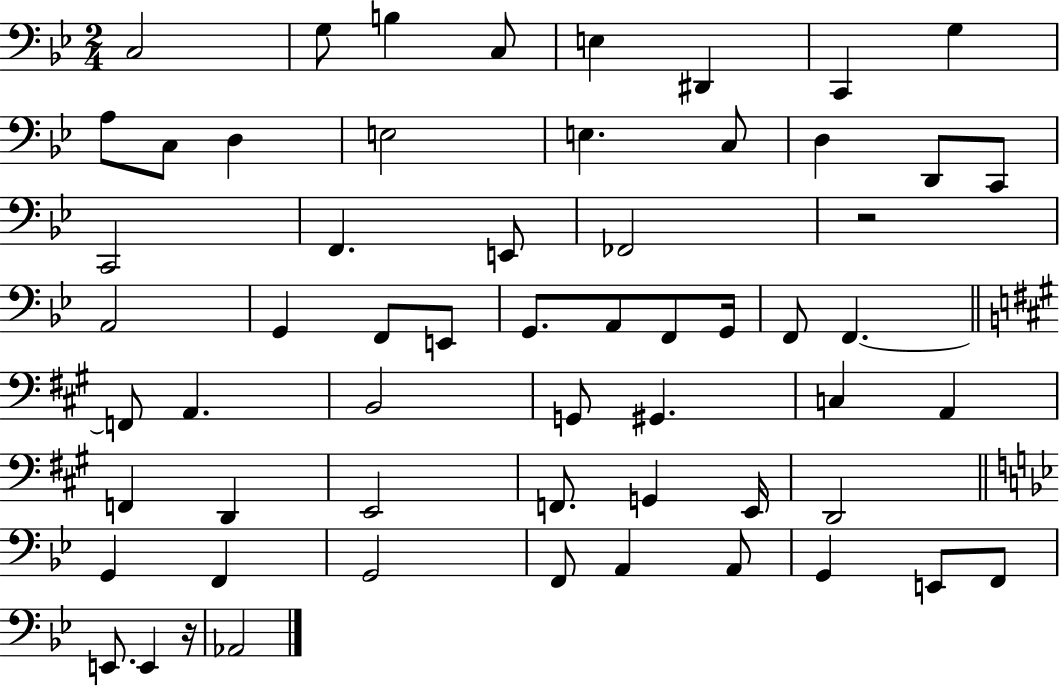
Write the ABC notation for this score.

X:1
T:
M:2/4
L:1/8
K:Bb clef=bass
C,4 | G, =B,2 C, | =E,2 ^D,,2 | C,,2 G,2 |
A, C, D,2 | =E,4 | =E,3 C, | D,2 D,, C,, |
C,,4 | F,,3 =E,, | _F,,4 | z4 |
A,,4 | G,,2 F,, =E,, | G,,3/2 A,, F,, G,,/2 | F,, F,,3- ||
K:A clef=bass
=F,, A,,3 | B,,4 | =G,, ^G,,3 | =C,2 A,,2 |
=F,,2 D,,2 | E,,4 | =F,,3/2 =G,,2 E,,/2 | D,,4 ||
K:Gm clef=bass
G,,2 F,,2 | G,,4 | F,, A,,2 A,, | G,,2 =E,, F,, |
=E,,3/2 =E,,2 z/2 | _A,,4 |]